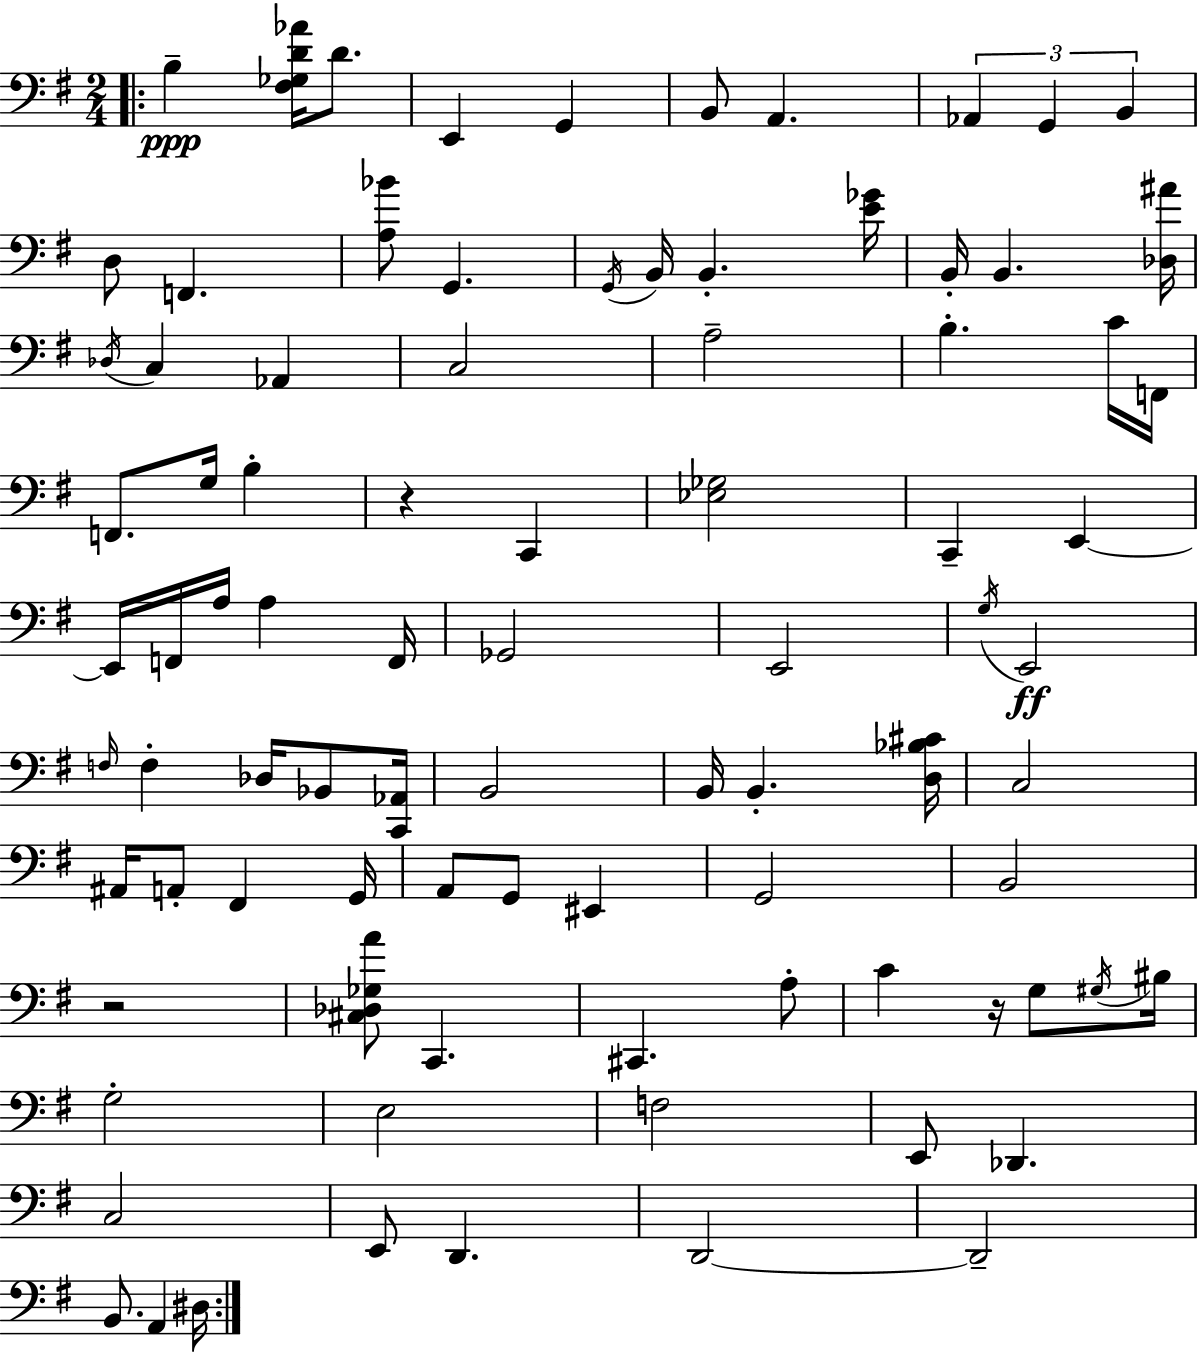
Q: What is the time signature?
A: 2/4